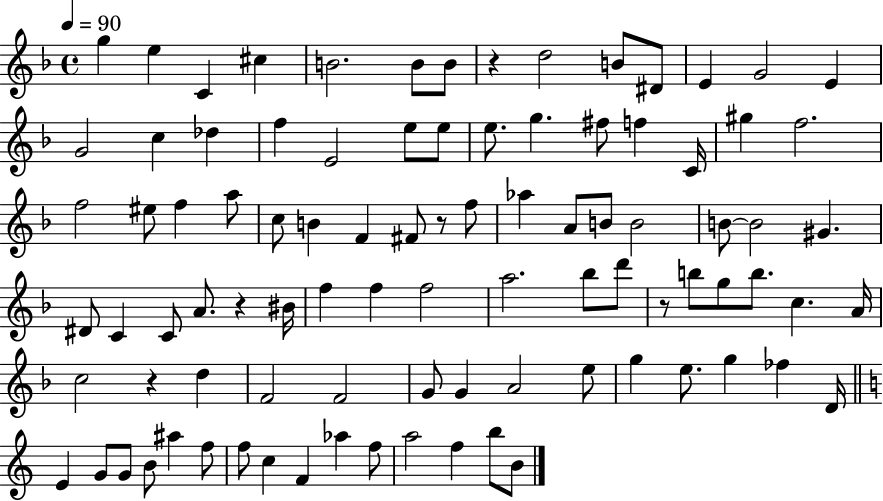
{
  \clef treble
  \time 4/4
  \defaultTimeSignature
  \key f \major
  \tempo 4 = 90
  g''4 e''4 c'4 cis''4 | b'2. b'8 b'8 | r4 d''2 b'8 dis'8 | e'4 g'2 e'4 | \break g'2 c''4 des''4 | f''4 e'2 e''8 e''8 | e''8. g''4. fis''8 f''4 c'16 | gis''4 f''2. | \break f''2 eis''8 f''4 a''8 | c''8 b'4 f'4 fis'8 r8 f''8 | aes''4 a'8 b'8 b'2 | b'8~ b'2 gis'4. | \break dis'8 c'4 c'8 a'8. r4 bis'16 | f''4 f''4 f''2 | a''2. bes''8 d'''8 | r8 b''8 g''8 b''8. c''4. a'16 | \break c''2 r4 d''4 | f'2 f'2 | g'8 g'4 a'2 e''8 | g''4 e''8. g''4 fes''4 d'16 | \break \bar "||" \break \key a \minor e'4 g'8 g'8 b'8 ais''4 f''8 | f''8 c''4 f'4 aes''4 f''8 | a''2 f''4 b''8 b'8 | \bar "|."
}